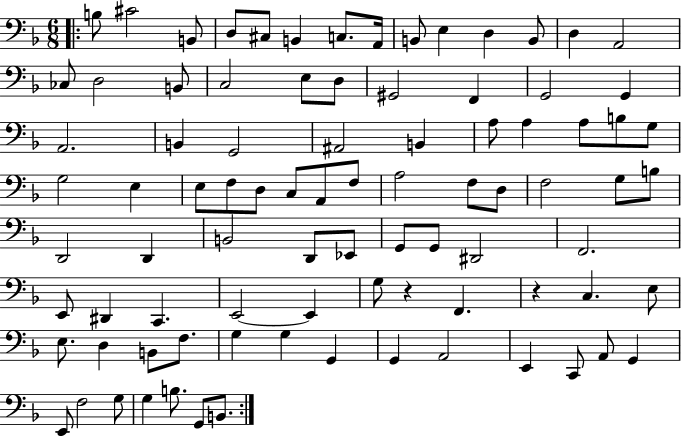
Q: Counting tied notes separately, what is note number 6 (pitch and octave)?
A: B2